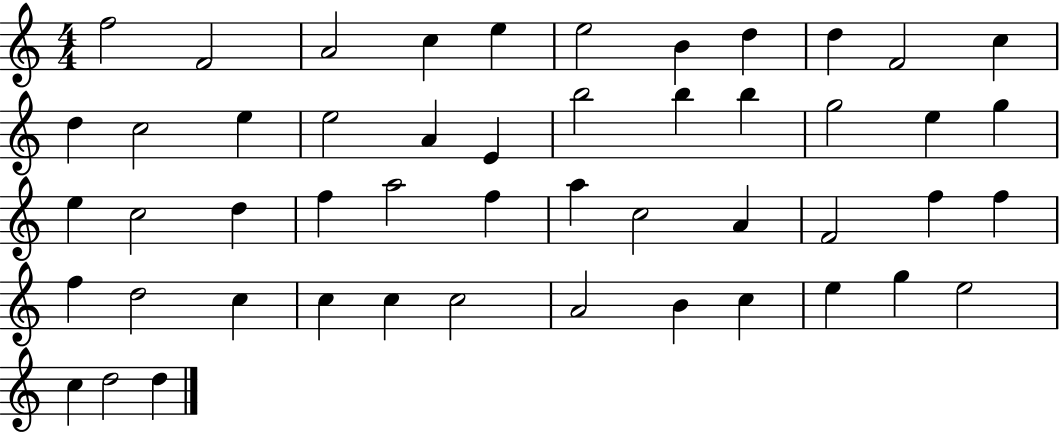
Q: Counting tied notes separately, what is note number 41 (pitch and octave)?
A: C5